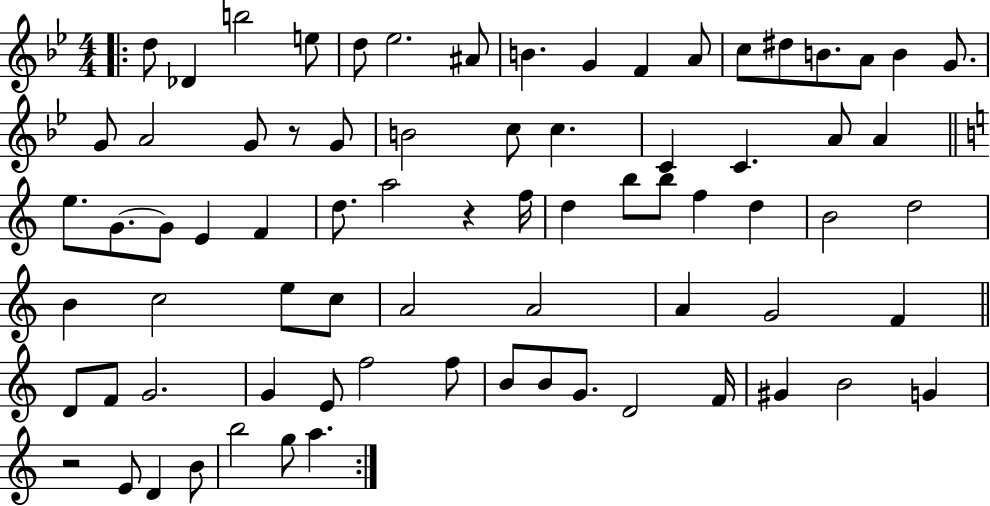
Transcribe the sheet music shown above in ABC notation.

X:1
T:
M:4/4
L:1/8
K:Bb
|: d _D2 =b4 =e | d e6 ^A | =B3 G2 F2 A | c ^d =B3/2 A =B2 G3/2 |
G A4 G z G | =B4 c c3 | C2 C3 A A2 ||
K:C
e3/2 G3/2- G E2 F2 | d3/2 a4 z2 f/2 | d2 b b f2 d2 | B4 d4 |
B2 c4 e c | A4 A4 | A2 G4 F2 ||
K:Am
D F G6 | G2 E f4 f | B B G3/2 D4 F/2 | ^G2 B4 =G2 |
z4 E D2 B | b4 g a3 :|